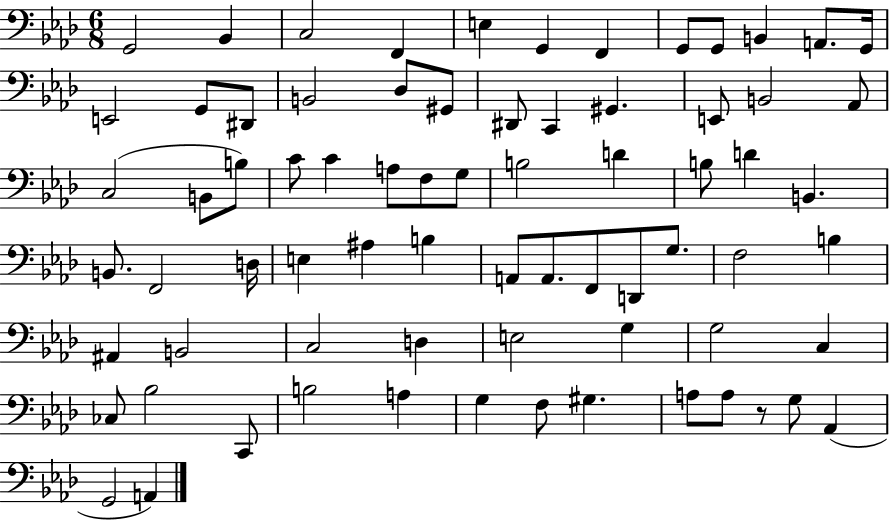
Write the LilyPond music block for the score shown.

{
  \clef bass
  \numericTimeSignature
  \time 6/8
  \key aes \major
  g,2 bes,4 | c2 f,4 | e4 g,4 f,4 | g,8 g,8 b,4 a,8. g,16 | \break e,2 g,8 dis,8 | b,2 des8 gis,8 | dis,8 c,4 gis,4. | e,8 b,2 aes,8 | \break c2( b,8 b8) | c'8 c'4 a8 f8 g8 | b2 d'4 | b8 d'4 b,4. | \break b,8. f,2 d16 | e4 ais4 b4 | a,8 a,8. f,8 d,8 g8. | f2 b4 | \break ais,4 b,2 | c2 d4 | e2 g4 | g2 c4 | \break ces8 bes2 c,8 | b2 a4 | g4 f8 gis4. | a8 a8 r8 g8 aes,4( | \break g,2 a,4) | \bar "|."
}